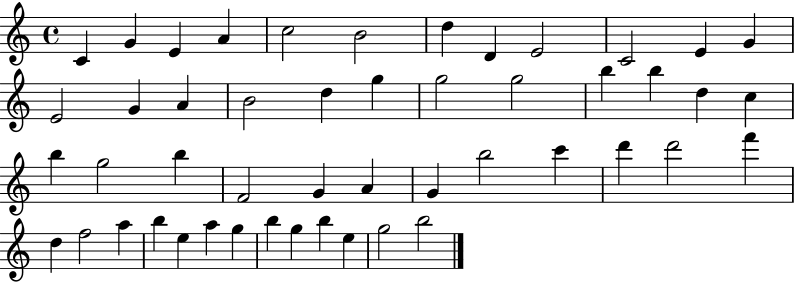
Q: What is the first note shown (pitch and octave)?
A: C4